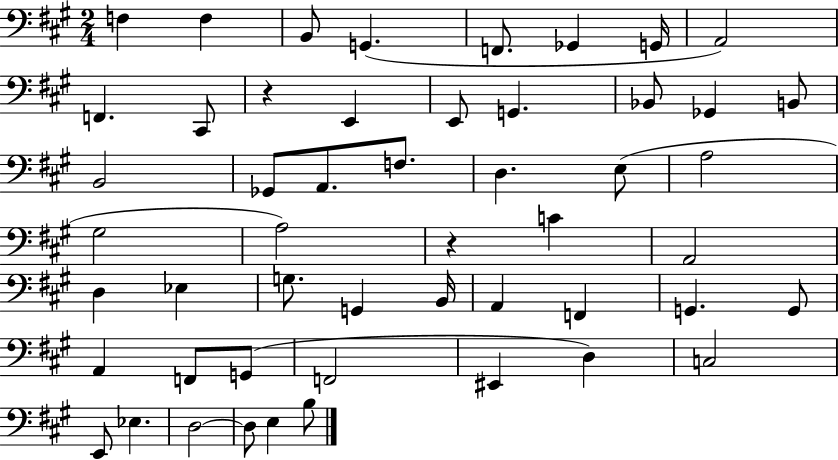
F3/q F3/q B2/e G2/q. F2/e. Gb2/q G2/s A2/h F2/q. C#2/e R/q E2/q E2/e G2/q. Bb2/e Gb2/q B2/e B2/h Gb2/e A2/e. F3/e. D3/q. E3/e A3/h G#3/h A3/h R/q C4/q A2/h D3/q Eb3/q G3/e. G2/q B2/s A2/q F2/q G2/q. G2/e A2/q F2/e G2/e F2/h E#2/q D3/q C3/h E2/e Eb3/q. D3/h D3/e E3/q B3/e